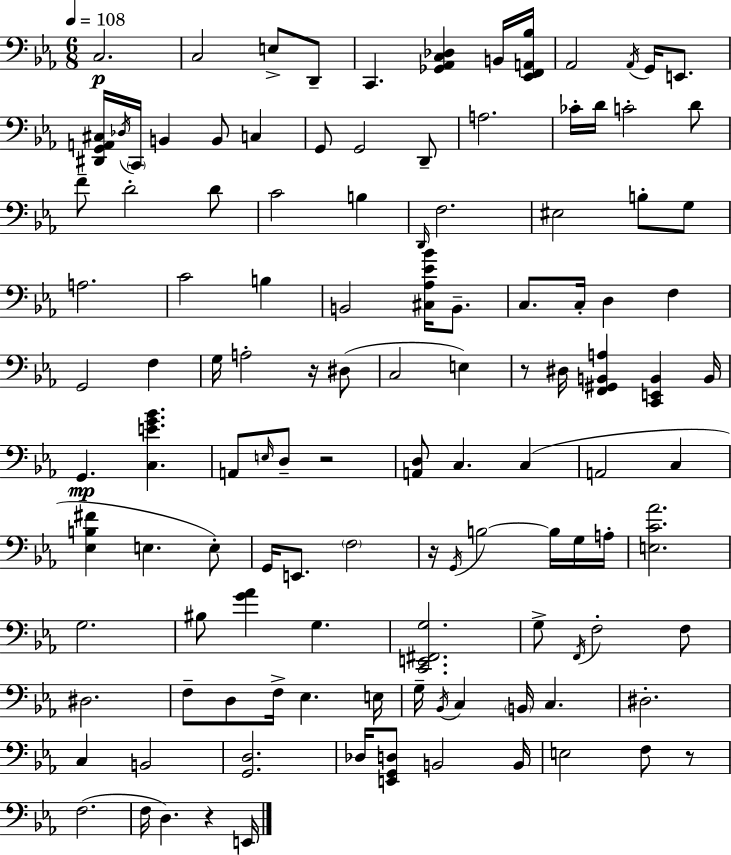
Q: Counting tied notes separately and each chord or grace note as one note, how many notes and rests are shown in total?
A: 119